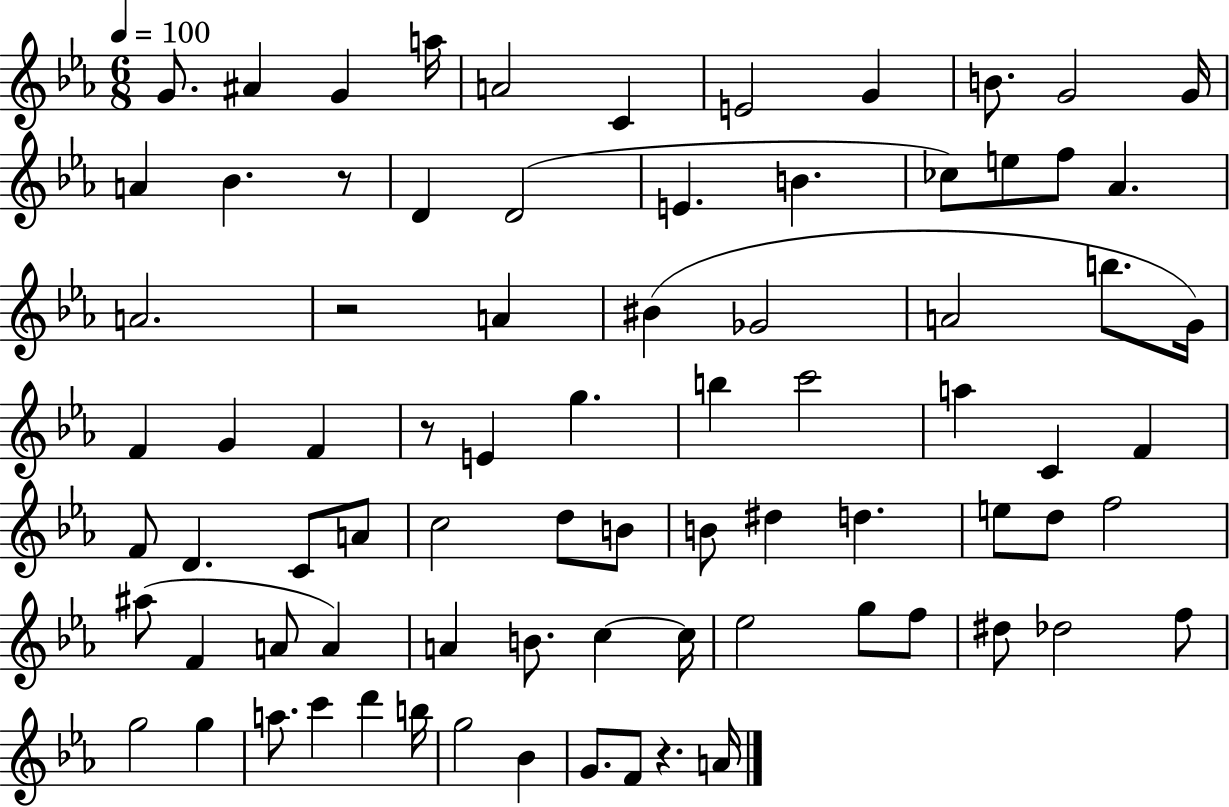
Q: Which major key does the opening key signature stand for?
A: Eb major